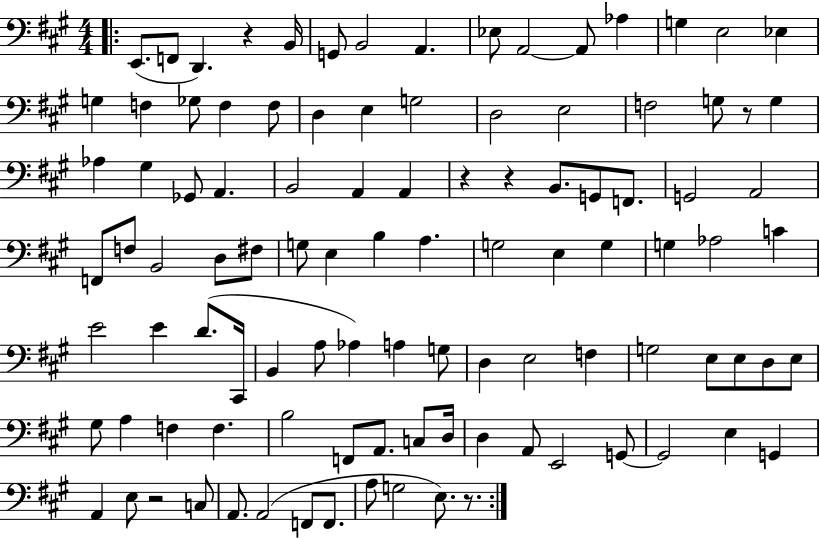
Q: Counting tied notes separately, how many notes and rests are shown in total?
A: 103